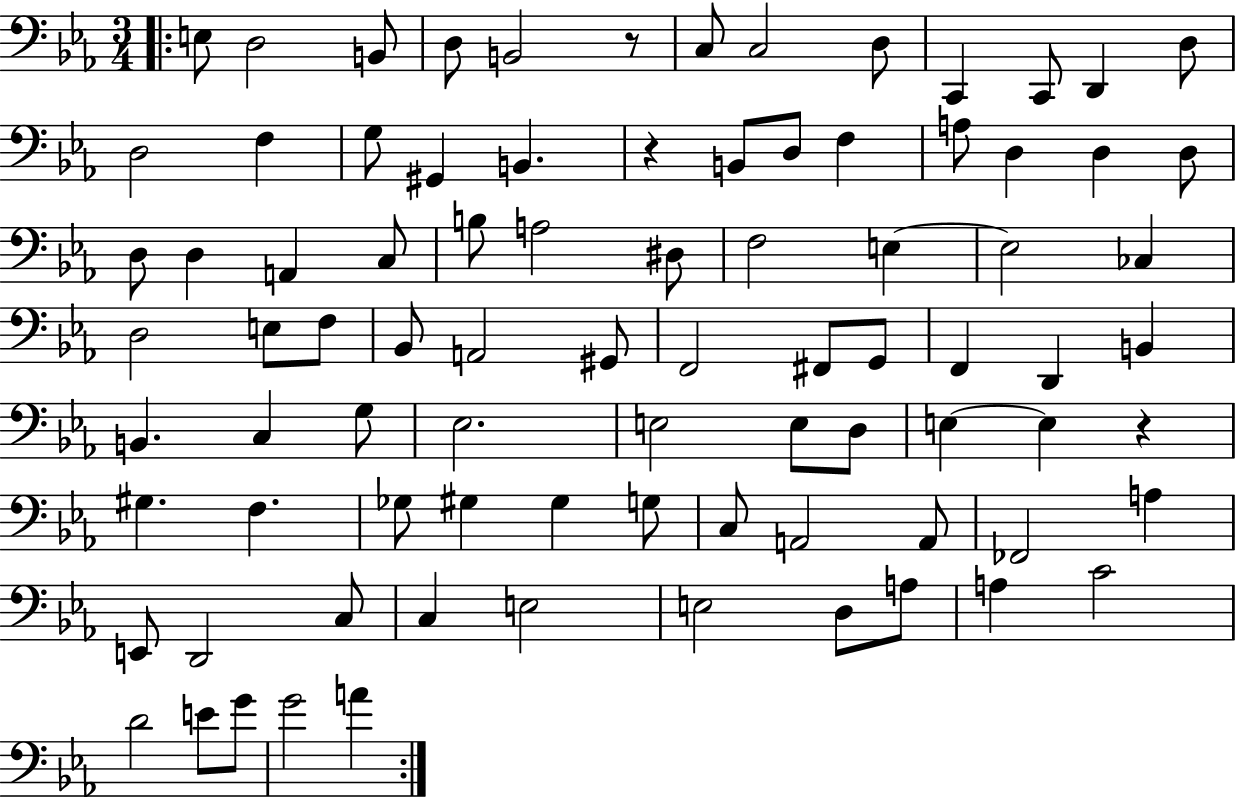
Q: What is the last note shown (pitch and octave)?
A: A4